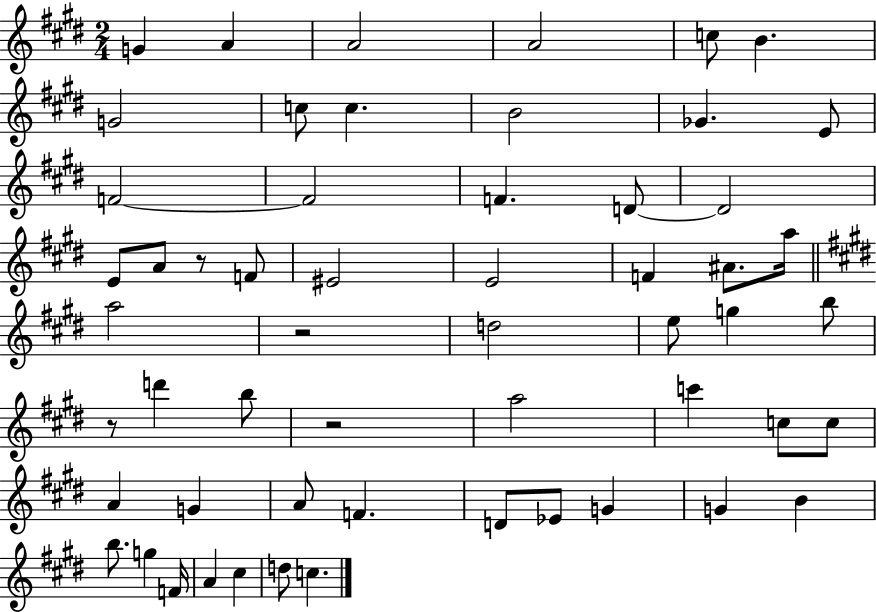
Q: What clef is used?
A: treble